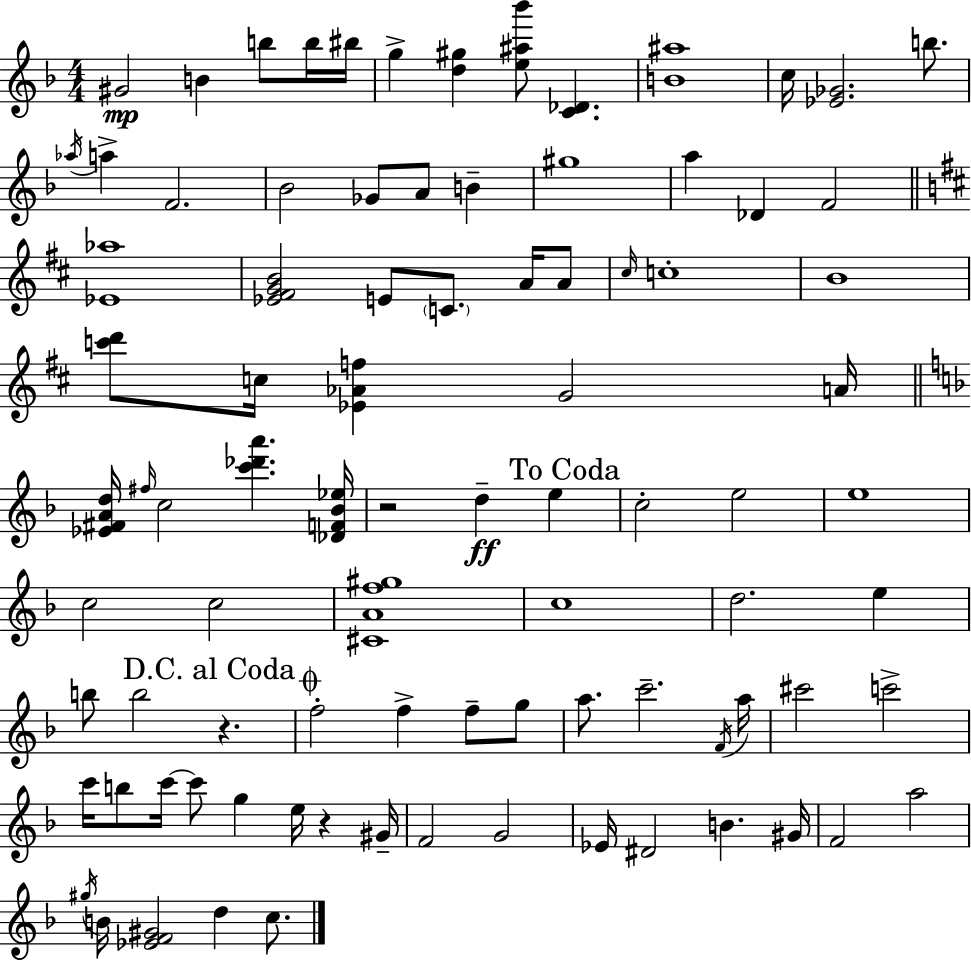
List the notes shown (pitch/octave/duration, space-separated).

G#4/h B4/q B5/e B5/s B#5/s G5/q [D5,G#5]/q [E5,A#5,Bb6]/e [C4,Db4]/q. [B4,A#5]/w C5/s [Eb4,Gb4]/h. B5/e. {Ab5/s} A5/q F4/h. Bb4/h Gb4/e A4/e B4/q G#5/w A5/q Db4/q F4/h [Eb4,Ab5]/w [Eb4,F#4,G4,B4]/h E4/e C4/e. A4/s A4/e {C#5/s} C5/w B4/w [C6,D6]/e C5/s [Eb4,Ab4,F5]/q G4/h A4/s [Eb4,F#4,A4,D5]/s {F#5/s} C5/h [C6,Db6,A6]/q. [Db4,F4,Bb4,Eb5]/s R/h D5/q E5/q C5/h E5/h E5/w C5/h C5/h [C#4,A4,F5,G#5]/w C5/w D5/h. E5/q B5/e B5/h R/q. F5/h F5/q F5/e G5/e A5/e. C6/h. {F4/s} A5/s C#6/h C6/h C6/s B5/e C6/s C6/e G5/q E5/s R/q G#4/s F4/h G4/h Eb4/s D#4/h B4/q. G#4/s F4/h A5/h {G#5/s} B4/s [Eb4,F4,G#4]/h D5/q C5/e.